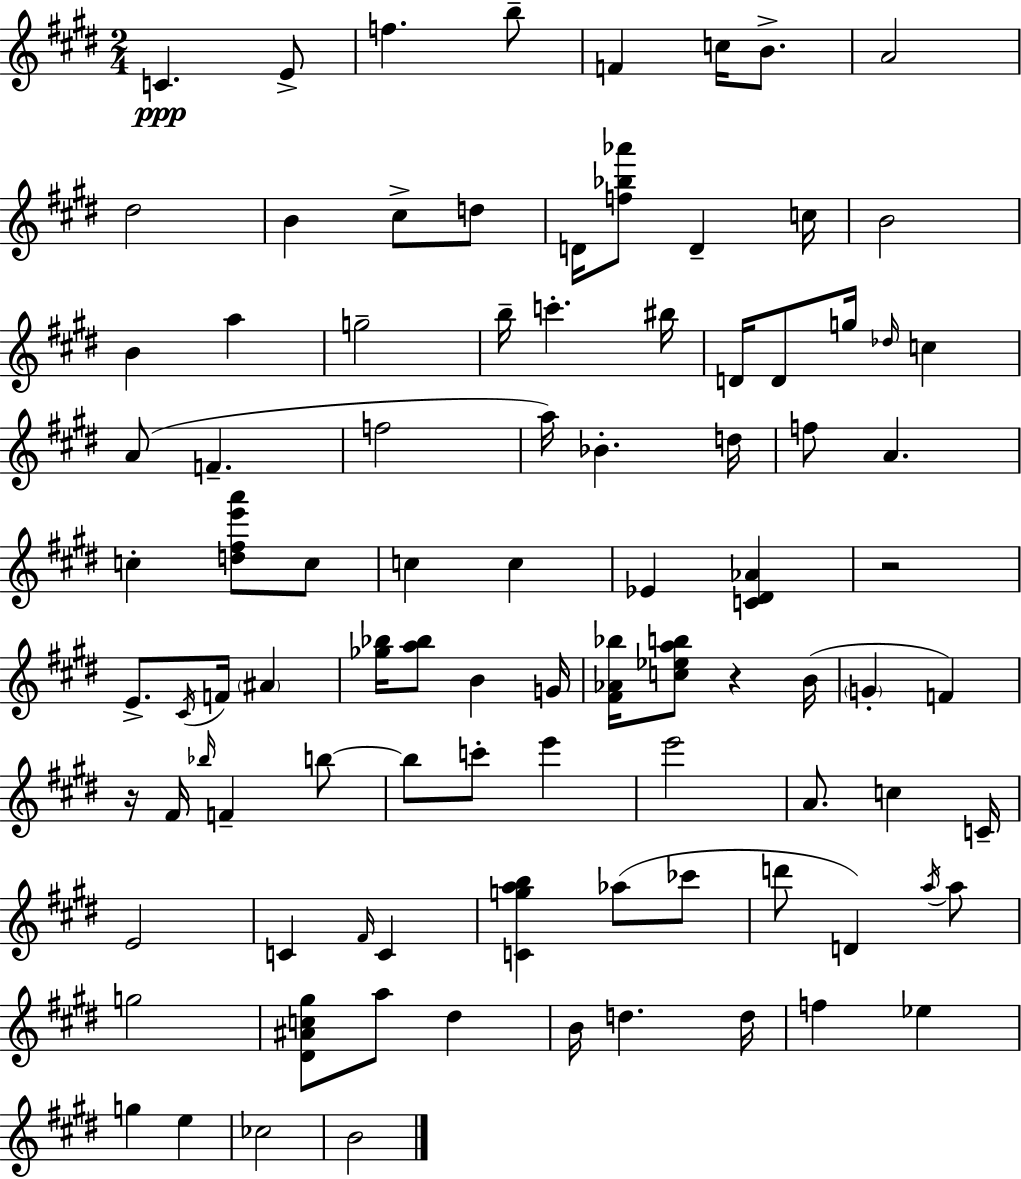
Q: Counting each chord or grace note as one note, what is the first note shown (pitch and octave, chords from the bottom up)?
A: C4